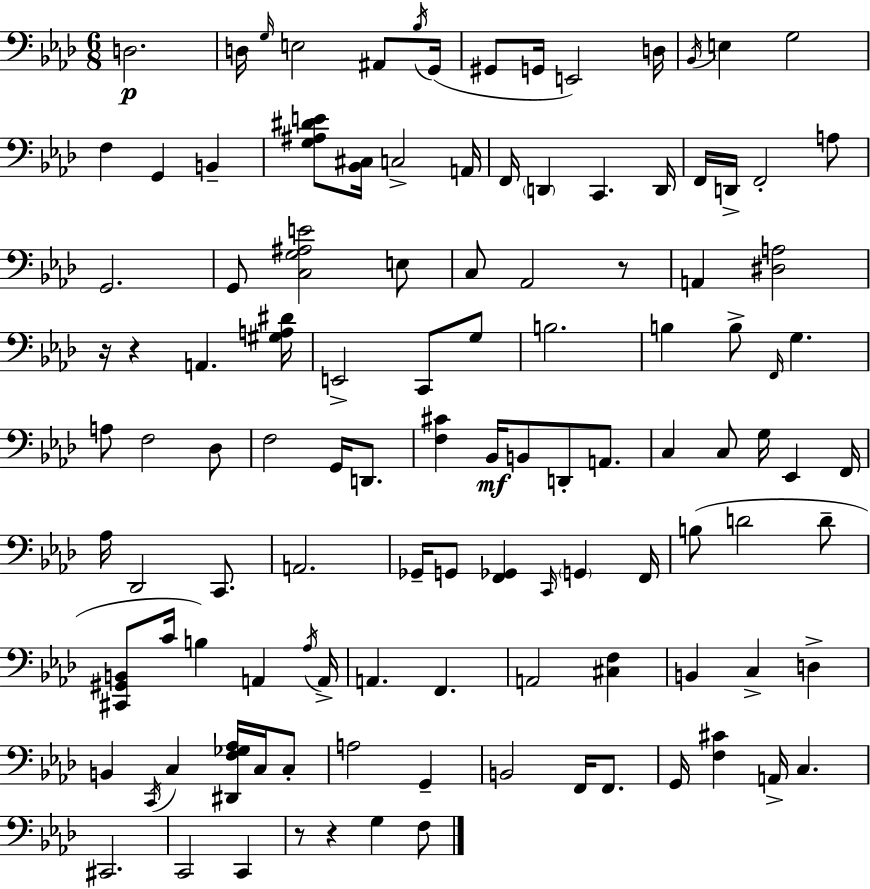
X:1
T:
M:6/8
L:1/8
K:Fm clef=bass
!p!=D,6 | =D,/2 {G,/2} =E,4 ^A,, {/B,/2} (G,,/2 | ^G,, =G,,/2 =E,,4) =D,/2 | {/B,,/2} =E,2 G,4 |
F,2 G,,2 !tenuto!=B,,2 | [G,^A,^D=E] [B,,^C,]/2 !accent!=C,4 =A,,/2 | F,,/2 =D,,2 C,,3 =D,,/2 | F,,/2 !accent!=D,,/2 .F,,4 =A, |
G,,6 | G,, [C,G,^A,=E]4 =E, | C, A,,4 z | =A,,2 [^D,=A,]4 |
z/2 z2 =A,,3 [^G,=A,^D]/2 | !accent!=E,,4 C,, G, | =B,6 | =B,2 !accent!=B, {F,,/2} G,3 |
=A, F,4 D, | F,4 G,,/2 =D,,3/2 | [F,^C]2 !mf!B,,/2 =B,, .=D,, =A,,3/2 | C,2 C, G,/2 E,,2 F,,/2 |
A,/2 D,,4 C,,3/2 | =A,,6 | !tenuto!_G,,/2 =G,, [F,,_G,,]2 {C,,/2} =G,,2 F,,/2 | (=B, =D4 !tenuto!=D |
[^C,,^G,,=B,,] =C/2 =B,2) =A,,2 {/_A,/2} !accent!=A,,/2 | =A,,3 F,,3 | =A,,4 [^C,F,]2 | =B,,2 !accent!C,2 !accent!=D,2 |
=B,,2 {/C,,/2} C,2 [^D,,F,_G,A,]/2 C,/2 .C, | =A,4 !tenuto!G,,2 | =B,,4 F,,/2 F,,3/2 | G,,/2 [F,^C]2 !accent!=A,,/2 =C,3 |
^C,,6 | C,,4 C,,2 | z z2 G,2 F, |]